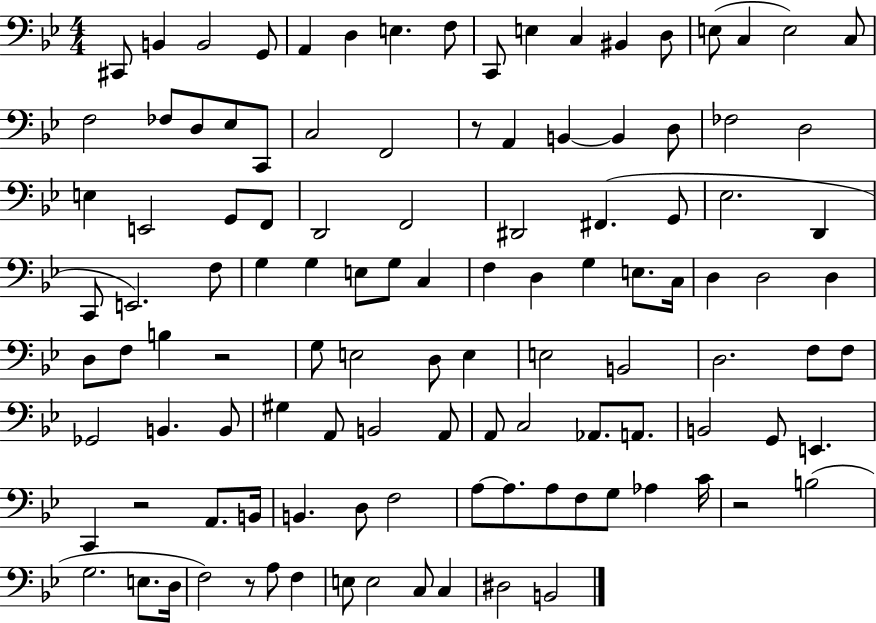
X:1
T:
M:4/4
L:1/8
K:Bb clef=bass
^C,, =B,,2 =B,,4 G,, | A,,2 D,2 =E,3 F, | C,, =E,2 C,2 ^B,,2 D, | (=E, C,2 =E,4) C, |
F,4 _F, D, E, C,, | C,4 F,,4 | z A,,2 =B,,2- =B,,2 D, | _F,4 D,4 |
=E,2 =E,,4 G,, F,, | D,,4 F,,4 | ^D,,4 (^F,,3 G,, | E,6 D,,2 |
C,, =E,,6) F, | G,2 G,2 =E, G, C,2 | F,2 D,2 G,2 =E,3/2 C,/2 | D,2 D,4 D,2 |
D, F, =B,2 z4 | G, =E,4 D, =E,2 | =E,4 =B,,4 | D,6 F, F, |
_G,,4 =B,,3 =B,, | ^G,2 A,, =B,,4 A,, | A,, C,4 _A,,3/2 =A,,3/2 | =B,,4 G,, =E,,3 |
C,,2 z4 A,,3/2 =B,,/2 | =B,,3 D, F,4 | A,- A,3/2 A, F, G, _A,2 C/2 | z4 (=B,4 |
G,6 =E,3/2 D,/2 | F,4) z A, F,2 | =E, =E,4 C, C,2 | ^D,4 =B,,4 |]